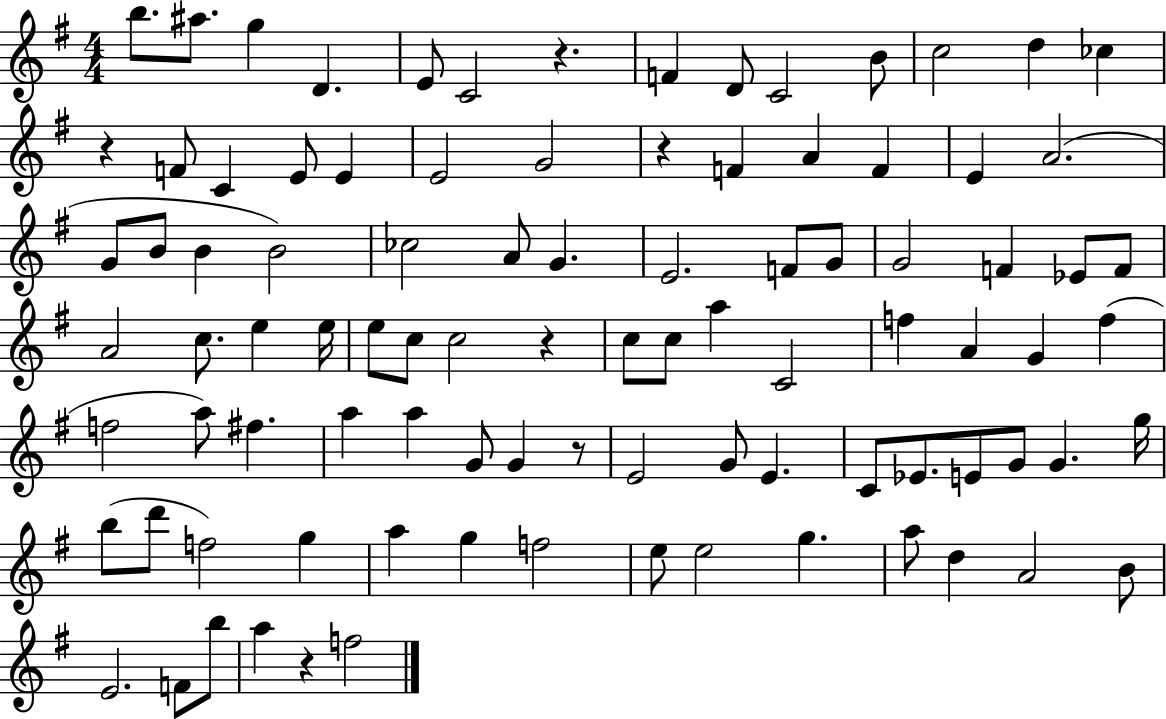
B5/e. A#5/e. G5/q D4/q. E4/e C4/h R/q. F4/q D4/e C4/h B4/e C5/h D5/q Cb5/q R/q F4/e C4/q E4/e E4/q E4/h G4/h R/q F4/q A4/q F4/q E4/q A4/h. G4/e B4/e B4/q B4/h Cb5/h A4/e G4/q. E4/h. F4/e G4/e G4/h F4/q Eb4/e F4/e A4/h C5/e. E5/q E5/s E5/e C5/e C5/h R/q C5/e C5/e A5/q C4/h F5/q A4/q G4/q F5/q F5/h A5/e F#5/q. A5/q A5/q G4/e G4/q R/e E4/h G4/e E4/q. C4/e Eb4/e. E4/e G4/e G4/q. G5/s B5/e D6/e F5/h G5/q A5/q G5/q F5/h E5/e E5/h G5/q. A5/e D5/q A4/h B4/e E4/h. F4/e B5/e A5/q R/q F5/h